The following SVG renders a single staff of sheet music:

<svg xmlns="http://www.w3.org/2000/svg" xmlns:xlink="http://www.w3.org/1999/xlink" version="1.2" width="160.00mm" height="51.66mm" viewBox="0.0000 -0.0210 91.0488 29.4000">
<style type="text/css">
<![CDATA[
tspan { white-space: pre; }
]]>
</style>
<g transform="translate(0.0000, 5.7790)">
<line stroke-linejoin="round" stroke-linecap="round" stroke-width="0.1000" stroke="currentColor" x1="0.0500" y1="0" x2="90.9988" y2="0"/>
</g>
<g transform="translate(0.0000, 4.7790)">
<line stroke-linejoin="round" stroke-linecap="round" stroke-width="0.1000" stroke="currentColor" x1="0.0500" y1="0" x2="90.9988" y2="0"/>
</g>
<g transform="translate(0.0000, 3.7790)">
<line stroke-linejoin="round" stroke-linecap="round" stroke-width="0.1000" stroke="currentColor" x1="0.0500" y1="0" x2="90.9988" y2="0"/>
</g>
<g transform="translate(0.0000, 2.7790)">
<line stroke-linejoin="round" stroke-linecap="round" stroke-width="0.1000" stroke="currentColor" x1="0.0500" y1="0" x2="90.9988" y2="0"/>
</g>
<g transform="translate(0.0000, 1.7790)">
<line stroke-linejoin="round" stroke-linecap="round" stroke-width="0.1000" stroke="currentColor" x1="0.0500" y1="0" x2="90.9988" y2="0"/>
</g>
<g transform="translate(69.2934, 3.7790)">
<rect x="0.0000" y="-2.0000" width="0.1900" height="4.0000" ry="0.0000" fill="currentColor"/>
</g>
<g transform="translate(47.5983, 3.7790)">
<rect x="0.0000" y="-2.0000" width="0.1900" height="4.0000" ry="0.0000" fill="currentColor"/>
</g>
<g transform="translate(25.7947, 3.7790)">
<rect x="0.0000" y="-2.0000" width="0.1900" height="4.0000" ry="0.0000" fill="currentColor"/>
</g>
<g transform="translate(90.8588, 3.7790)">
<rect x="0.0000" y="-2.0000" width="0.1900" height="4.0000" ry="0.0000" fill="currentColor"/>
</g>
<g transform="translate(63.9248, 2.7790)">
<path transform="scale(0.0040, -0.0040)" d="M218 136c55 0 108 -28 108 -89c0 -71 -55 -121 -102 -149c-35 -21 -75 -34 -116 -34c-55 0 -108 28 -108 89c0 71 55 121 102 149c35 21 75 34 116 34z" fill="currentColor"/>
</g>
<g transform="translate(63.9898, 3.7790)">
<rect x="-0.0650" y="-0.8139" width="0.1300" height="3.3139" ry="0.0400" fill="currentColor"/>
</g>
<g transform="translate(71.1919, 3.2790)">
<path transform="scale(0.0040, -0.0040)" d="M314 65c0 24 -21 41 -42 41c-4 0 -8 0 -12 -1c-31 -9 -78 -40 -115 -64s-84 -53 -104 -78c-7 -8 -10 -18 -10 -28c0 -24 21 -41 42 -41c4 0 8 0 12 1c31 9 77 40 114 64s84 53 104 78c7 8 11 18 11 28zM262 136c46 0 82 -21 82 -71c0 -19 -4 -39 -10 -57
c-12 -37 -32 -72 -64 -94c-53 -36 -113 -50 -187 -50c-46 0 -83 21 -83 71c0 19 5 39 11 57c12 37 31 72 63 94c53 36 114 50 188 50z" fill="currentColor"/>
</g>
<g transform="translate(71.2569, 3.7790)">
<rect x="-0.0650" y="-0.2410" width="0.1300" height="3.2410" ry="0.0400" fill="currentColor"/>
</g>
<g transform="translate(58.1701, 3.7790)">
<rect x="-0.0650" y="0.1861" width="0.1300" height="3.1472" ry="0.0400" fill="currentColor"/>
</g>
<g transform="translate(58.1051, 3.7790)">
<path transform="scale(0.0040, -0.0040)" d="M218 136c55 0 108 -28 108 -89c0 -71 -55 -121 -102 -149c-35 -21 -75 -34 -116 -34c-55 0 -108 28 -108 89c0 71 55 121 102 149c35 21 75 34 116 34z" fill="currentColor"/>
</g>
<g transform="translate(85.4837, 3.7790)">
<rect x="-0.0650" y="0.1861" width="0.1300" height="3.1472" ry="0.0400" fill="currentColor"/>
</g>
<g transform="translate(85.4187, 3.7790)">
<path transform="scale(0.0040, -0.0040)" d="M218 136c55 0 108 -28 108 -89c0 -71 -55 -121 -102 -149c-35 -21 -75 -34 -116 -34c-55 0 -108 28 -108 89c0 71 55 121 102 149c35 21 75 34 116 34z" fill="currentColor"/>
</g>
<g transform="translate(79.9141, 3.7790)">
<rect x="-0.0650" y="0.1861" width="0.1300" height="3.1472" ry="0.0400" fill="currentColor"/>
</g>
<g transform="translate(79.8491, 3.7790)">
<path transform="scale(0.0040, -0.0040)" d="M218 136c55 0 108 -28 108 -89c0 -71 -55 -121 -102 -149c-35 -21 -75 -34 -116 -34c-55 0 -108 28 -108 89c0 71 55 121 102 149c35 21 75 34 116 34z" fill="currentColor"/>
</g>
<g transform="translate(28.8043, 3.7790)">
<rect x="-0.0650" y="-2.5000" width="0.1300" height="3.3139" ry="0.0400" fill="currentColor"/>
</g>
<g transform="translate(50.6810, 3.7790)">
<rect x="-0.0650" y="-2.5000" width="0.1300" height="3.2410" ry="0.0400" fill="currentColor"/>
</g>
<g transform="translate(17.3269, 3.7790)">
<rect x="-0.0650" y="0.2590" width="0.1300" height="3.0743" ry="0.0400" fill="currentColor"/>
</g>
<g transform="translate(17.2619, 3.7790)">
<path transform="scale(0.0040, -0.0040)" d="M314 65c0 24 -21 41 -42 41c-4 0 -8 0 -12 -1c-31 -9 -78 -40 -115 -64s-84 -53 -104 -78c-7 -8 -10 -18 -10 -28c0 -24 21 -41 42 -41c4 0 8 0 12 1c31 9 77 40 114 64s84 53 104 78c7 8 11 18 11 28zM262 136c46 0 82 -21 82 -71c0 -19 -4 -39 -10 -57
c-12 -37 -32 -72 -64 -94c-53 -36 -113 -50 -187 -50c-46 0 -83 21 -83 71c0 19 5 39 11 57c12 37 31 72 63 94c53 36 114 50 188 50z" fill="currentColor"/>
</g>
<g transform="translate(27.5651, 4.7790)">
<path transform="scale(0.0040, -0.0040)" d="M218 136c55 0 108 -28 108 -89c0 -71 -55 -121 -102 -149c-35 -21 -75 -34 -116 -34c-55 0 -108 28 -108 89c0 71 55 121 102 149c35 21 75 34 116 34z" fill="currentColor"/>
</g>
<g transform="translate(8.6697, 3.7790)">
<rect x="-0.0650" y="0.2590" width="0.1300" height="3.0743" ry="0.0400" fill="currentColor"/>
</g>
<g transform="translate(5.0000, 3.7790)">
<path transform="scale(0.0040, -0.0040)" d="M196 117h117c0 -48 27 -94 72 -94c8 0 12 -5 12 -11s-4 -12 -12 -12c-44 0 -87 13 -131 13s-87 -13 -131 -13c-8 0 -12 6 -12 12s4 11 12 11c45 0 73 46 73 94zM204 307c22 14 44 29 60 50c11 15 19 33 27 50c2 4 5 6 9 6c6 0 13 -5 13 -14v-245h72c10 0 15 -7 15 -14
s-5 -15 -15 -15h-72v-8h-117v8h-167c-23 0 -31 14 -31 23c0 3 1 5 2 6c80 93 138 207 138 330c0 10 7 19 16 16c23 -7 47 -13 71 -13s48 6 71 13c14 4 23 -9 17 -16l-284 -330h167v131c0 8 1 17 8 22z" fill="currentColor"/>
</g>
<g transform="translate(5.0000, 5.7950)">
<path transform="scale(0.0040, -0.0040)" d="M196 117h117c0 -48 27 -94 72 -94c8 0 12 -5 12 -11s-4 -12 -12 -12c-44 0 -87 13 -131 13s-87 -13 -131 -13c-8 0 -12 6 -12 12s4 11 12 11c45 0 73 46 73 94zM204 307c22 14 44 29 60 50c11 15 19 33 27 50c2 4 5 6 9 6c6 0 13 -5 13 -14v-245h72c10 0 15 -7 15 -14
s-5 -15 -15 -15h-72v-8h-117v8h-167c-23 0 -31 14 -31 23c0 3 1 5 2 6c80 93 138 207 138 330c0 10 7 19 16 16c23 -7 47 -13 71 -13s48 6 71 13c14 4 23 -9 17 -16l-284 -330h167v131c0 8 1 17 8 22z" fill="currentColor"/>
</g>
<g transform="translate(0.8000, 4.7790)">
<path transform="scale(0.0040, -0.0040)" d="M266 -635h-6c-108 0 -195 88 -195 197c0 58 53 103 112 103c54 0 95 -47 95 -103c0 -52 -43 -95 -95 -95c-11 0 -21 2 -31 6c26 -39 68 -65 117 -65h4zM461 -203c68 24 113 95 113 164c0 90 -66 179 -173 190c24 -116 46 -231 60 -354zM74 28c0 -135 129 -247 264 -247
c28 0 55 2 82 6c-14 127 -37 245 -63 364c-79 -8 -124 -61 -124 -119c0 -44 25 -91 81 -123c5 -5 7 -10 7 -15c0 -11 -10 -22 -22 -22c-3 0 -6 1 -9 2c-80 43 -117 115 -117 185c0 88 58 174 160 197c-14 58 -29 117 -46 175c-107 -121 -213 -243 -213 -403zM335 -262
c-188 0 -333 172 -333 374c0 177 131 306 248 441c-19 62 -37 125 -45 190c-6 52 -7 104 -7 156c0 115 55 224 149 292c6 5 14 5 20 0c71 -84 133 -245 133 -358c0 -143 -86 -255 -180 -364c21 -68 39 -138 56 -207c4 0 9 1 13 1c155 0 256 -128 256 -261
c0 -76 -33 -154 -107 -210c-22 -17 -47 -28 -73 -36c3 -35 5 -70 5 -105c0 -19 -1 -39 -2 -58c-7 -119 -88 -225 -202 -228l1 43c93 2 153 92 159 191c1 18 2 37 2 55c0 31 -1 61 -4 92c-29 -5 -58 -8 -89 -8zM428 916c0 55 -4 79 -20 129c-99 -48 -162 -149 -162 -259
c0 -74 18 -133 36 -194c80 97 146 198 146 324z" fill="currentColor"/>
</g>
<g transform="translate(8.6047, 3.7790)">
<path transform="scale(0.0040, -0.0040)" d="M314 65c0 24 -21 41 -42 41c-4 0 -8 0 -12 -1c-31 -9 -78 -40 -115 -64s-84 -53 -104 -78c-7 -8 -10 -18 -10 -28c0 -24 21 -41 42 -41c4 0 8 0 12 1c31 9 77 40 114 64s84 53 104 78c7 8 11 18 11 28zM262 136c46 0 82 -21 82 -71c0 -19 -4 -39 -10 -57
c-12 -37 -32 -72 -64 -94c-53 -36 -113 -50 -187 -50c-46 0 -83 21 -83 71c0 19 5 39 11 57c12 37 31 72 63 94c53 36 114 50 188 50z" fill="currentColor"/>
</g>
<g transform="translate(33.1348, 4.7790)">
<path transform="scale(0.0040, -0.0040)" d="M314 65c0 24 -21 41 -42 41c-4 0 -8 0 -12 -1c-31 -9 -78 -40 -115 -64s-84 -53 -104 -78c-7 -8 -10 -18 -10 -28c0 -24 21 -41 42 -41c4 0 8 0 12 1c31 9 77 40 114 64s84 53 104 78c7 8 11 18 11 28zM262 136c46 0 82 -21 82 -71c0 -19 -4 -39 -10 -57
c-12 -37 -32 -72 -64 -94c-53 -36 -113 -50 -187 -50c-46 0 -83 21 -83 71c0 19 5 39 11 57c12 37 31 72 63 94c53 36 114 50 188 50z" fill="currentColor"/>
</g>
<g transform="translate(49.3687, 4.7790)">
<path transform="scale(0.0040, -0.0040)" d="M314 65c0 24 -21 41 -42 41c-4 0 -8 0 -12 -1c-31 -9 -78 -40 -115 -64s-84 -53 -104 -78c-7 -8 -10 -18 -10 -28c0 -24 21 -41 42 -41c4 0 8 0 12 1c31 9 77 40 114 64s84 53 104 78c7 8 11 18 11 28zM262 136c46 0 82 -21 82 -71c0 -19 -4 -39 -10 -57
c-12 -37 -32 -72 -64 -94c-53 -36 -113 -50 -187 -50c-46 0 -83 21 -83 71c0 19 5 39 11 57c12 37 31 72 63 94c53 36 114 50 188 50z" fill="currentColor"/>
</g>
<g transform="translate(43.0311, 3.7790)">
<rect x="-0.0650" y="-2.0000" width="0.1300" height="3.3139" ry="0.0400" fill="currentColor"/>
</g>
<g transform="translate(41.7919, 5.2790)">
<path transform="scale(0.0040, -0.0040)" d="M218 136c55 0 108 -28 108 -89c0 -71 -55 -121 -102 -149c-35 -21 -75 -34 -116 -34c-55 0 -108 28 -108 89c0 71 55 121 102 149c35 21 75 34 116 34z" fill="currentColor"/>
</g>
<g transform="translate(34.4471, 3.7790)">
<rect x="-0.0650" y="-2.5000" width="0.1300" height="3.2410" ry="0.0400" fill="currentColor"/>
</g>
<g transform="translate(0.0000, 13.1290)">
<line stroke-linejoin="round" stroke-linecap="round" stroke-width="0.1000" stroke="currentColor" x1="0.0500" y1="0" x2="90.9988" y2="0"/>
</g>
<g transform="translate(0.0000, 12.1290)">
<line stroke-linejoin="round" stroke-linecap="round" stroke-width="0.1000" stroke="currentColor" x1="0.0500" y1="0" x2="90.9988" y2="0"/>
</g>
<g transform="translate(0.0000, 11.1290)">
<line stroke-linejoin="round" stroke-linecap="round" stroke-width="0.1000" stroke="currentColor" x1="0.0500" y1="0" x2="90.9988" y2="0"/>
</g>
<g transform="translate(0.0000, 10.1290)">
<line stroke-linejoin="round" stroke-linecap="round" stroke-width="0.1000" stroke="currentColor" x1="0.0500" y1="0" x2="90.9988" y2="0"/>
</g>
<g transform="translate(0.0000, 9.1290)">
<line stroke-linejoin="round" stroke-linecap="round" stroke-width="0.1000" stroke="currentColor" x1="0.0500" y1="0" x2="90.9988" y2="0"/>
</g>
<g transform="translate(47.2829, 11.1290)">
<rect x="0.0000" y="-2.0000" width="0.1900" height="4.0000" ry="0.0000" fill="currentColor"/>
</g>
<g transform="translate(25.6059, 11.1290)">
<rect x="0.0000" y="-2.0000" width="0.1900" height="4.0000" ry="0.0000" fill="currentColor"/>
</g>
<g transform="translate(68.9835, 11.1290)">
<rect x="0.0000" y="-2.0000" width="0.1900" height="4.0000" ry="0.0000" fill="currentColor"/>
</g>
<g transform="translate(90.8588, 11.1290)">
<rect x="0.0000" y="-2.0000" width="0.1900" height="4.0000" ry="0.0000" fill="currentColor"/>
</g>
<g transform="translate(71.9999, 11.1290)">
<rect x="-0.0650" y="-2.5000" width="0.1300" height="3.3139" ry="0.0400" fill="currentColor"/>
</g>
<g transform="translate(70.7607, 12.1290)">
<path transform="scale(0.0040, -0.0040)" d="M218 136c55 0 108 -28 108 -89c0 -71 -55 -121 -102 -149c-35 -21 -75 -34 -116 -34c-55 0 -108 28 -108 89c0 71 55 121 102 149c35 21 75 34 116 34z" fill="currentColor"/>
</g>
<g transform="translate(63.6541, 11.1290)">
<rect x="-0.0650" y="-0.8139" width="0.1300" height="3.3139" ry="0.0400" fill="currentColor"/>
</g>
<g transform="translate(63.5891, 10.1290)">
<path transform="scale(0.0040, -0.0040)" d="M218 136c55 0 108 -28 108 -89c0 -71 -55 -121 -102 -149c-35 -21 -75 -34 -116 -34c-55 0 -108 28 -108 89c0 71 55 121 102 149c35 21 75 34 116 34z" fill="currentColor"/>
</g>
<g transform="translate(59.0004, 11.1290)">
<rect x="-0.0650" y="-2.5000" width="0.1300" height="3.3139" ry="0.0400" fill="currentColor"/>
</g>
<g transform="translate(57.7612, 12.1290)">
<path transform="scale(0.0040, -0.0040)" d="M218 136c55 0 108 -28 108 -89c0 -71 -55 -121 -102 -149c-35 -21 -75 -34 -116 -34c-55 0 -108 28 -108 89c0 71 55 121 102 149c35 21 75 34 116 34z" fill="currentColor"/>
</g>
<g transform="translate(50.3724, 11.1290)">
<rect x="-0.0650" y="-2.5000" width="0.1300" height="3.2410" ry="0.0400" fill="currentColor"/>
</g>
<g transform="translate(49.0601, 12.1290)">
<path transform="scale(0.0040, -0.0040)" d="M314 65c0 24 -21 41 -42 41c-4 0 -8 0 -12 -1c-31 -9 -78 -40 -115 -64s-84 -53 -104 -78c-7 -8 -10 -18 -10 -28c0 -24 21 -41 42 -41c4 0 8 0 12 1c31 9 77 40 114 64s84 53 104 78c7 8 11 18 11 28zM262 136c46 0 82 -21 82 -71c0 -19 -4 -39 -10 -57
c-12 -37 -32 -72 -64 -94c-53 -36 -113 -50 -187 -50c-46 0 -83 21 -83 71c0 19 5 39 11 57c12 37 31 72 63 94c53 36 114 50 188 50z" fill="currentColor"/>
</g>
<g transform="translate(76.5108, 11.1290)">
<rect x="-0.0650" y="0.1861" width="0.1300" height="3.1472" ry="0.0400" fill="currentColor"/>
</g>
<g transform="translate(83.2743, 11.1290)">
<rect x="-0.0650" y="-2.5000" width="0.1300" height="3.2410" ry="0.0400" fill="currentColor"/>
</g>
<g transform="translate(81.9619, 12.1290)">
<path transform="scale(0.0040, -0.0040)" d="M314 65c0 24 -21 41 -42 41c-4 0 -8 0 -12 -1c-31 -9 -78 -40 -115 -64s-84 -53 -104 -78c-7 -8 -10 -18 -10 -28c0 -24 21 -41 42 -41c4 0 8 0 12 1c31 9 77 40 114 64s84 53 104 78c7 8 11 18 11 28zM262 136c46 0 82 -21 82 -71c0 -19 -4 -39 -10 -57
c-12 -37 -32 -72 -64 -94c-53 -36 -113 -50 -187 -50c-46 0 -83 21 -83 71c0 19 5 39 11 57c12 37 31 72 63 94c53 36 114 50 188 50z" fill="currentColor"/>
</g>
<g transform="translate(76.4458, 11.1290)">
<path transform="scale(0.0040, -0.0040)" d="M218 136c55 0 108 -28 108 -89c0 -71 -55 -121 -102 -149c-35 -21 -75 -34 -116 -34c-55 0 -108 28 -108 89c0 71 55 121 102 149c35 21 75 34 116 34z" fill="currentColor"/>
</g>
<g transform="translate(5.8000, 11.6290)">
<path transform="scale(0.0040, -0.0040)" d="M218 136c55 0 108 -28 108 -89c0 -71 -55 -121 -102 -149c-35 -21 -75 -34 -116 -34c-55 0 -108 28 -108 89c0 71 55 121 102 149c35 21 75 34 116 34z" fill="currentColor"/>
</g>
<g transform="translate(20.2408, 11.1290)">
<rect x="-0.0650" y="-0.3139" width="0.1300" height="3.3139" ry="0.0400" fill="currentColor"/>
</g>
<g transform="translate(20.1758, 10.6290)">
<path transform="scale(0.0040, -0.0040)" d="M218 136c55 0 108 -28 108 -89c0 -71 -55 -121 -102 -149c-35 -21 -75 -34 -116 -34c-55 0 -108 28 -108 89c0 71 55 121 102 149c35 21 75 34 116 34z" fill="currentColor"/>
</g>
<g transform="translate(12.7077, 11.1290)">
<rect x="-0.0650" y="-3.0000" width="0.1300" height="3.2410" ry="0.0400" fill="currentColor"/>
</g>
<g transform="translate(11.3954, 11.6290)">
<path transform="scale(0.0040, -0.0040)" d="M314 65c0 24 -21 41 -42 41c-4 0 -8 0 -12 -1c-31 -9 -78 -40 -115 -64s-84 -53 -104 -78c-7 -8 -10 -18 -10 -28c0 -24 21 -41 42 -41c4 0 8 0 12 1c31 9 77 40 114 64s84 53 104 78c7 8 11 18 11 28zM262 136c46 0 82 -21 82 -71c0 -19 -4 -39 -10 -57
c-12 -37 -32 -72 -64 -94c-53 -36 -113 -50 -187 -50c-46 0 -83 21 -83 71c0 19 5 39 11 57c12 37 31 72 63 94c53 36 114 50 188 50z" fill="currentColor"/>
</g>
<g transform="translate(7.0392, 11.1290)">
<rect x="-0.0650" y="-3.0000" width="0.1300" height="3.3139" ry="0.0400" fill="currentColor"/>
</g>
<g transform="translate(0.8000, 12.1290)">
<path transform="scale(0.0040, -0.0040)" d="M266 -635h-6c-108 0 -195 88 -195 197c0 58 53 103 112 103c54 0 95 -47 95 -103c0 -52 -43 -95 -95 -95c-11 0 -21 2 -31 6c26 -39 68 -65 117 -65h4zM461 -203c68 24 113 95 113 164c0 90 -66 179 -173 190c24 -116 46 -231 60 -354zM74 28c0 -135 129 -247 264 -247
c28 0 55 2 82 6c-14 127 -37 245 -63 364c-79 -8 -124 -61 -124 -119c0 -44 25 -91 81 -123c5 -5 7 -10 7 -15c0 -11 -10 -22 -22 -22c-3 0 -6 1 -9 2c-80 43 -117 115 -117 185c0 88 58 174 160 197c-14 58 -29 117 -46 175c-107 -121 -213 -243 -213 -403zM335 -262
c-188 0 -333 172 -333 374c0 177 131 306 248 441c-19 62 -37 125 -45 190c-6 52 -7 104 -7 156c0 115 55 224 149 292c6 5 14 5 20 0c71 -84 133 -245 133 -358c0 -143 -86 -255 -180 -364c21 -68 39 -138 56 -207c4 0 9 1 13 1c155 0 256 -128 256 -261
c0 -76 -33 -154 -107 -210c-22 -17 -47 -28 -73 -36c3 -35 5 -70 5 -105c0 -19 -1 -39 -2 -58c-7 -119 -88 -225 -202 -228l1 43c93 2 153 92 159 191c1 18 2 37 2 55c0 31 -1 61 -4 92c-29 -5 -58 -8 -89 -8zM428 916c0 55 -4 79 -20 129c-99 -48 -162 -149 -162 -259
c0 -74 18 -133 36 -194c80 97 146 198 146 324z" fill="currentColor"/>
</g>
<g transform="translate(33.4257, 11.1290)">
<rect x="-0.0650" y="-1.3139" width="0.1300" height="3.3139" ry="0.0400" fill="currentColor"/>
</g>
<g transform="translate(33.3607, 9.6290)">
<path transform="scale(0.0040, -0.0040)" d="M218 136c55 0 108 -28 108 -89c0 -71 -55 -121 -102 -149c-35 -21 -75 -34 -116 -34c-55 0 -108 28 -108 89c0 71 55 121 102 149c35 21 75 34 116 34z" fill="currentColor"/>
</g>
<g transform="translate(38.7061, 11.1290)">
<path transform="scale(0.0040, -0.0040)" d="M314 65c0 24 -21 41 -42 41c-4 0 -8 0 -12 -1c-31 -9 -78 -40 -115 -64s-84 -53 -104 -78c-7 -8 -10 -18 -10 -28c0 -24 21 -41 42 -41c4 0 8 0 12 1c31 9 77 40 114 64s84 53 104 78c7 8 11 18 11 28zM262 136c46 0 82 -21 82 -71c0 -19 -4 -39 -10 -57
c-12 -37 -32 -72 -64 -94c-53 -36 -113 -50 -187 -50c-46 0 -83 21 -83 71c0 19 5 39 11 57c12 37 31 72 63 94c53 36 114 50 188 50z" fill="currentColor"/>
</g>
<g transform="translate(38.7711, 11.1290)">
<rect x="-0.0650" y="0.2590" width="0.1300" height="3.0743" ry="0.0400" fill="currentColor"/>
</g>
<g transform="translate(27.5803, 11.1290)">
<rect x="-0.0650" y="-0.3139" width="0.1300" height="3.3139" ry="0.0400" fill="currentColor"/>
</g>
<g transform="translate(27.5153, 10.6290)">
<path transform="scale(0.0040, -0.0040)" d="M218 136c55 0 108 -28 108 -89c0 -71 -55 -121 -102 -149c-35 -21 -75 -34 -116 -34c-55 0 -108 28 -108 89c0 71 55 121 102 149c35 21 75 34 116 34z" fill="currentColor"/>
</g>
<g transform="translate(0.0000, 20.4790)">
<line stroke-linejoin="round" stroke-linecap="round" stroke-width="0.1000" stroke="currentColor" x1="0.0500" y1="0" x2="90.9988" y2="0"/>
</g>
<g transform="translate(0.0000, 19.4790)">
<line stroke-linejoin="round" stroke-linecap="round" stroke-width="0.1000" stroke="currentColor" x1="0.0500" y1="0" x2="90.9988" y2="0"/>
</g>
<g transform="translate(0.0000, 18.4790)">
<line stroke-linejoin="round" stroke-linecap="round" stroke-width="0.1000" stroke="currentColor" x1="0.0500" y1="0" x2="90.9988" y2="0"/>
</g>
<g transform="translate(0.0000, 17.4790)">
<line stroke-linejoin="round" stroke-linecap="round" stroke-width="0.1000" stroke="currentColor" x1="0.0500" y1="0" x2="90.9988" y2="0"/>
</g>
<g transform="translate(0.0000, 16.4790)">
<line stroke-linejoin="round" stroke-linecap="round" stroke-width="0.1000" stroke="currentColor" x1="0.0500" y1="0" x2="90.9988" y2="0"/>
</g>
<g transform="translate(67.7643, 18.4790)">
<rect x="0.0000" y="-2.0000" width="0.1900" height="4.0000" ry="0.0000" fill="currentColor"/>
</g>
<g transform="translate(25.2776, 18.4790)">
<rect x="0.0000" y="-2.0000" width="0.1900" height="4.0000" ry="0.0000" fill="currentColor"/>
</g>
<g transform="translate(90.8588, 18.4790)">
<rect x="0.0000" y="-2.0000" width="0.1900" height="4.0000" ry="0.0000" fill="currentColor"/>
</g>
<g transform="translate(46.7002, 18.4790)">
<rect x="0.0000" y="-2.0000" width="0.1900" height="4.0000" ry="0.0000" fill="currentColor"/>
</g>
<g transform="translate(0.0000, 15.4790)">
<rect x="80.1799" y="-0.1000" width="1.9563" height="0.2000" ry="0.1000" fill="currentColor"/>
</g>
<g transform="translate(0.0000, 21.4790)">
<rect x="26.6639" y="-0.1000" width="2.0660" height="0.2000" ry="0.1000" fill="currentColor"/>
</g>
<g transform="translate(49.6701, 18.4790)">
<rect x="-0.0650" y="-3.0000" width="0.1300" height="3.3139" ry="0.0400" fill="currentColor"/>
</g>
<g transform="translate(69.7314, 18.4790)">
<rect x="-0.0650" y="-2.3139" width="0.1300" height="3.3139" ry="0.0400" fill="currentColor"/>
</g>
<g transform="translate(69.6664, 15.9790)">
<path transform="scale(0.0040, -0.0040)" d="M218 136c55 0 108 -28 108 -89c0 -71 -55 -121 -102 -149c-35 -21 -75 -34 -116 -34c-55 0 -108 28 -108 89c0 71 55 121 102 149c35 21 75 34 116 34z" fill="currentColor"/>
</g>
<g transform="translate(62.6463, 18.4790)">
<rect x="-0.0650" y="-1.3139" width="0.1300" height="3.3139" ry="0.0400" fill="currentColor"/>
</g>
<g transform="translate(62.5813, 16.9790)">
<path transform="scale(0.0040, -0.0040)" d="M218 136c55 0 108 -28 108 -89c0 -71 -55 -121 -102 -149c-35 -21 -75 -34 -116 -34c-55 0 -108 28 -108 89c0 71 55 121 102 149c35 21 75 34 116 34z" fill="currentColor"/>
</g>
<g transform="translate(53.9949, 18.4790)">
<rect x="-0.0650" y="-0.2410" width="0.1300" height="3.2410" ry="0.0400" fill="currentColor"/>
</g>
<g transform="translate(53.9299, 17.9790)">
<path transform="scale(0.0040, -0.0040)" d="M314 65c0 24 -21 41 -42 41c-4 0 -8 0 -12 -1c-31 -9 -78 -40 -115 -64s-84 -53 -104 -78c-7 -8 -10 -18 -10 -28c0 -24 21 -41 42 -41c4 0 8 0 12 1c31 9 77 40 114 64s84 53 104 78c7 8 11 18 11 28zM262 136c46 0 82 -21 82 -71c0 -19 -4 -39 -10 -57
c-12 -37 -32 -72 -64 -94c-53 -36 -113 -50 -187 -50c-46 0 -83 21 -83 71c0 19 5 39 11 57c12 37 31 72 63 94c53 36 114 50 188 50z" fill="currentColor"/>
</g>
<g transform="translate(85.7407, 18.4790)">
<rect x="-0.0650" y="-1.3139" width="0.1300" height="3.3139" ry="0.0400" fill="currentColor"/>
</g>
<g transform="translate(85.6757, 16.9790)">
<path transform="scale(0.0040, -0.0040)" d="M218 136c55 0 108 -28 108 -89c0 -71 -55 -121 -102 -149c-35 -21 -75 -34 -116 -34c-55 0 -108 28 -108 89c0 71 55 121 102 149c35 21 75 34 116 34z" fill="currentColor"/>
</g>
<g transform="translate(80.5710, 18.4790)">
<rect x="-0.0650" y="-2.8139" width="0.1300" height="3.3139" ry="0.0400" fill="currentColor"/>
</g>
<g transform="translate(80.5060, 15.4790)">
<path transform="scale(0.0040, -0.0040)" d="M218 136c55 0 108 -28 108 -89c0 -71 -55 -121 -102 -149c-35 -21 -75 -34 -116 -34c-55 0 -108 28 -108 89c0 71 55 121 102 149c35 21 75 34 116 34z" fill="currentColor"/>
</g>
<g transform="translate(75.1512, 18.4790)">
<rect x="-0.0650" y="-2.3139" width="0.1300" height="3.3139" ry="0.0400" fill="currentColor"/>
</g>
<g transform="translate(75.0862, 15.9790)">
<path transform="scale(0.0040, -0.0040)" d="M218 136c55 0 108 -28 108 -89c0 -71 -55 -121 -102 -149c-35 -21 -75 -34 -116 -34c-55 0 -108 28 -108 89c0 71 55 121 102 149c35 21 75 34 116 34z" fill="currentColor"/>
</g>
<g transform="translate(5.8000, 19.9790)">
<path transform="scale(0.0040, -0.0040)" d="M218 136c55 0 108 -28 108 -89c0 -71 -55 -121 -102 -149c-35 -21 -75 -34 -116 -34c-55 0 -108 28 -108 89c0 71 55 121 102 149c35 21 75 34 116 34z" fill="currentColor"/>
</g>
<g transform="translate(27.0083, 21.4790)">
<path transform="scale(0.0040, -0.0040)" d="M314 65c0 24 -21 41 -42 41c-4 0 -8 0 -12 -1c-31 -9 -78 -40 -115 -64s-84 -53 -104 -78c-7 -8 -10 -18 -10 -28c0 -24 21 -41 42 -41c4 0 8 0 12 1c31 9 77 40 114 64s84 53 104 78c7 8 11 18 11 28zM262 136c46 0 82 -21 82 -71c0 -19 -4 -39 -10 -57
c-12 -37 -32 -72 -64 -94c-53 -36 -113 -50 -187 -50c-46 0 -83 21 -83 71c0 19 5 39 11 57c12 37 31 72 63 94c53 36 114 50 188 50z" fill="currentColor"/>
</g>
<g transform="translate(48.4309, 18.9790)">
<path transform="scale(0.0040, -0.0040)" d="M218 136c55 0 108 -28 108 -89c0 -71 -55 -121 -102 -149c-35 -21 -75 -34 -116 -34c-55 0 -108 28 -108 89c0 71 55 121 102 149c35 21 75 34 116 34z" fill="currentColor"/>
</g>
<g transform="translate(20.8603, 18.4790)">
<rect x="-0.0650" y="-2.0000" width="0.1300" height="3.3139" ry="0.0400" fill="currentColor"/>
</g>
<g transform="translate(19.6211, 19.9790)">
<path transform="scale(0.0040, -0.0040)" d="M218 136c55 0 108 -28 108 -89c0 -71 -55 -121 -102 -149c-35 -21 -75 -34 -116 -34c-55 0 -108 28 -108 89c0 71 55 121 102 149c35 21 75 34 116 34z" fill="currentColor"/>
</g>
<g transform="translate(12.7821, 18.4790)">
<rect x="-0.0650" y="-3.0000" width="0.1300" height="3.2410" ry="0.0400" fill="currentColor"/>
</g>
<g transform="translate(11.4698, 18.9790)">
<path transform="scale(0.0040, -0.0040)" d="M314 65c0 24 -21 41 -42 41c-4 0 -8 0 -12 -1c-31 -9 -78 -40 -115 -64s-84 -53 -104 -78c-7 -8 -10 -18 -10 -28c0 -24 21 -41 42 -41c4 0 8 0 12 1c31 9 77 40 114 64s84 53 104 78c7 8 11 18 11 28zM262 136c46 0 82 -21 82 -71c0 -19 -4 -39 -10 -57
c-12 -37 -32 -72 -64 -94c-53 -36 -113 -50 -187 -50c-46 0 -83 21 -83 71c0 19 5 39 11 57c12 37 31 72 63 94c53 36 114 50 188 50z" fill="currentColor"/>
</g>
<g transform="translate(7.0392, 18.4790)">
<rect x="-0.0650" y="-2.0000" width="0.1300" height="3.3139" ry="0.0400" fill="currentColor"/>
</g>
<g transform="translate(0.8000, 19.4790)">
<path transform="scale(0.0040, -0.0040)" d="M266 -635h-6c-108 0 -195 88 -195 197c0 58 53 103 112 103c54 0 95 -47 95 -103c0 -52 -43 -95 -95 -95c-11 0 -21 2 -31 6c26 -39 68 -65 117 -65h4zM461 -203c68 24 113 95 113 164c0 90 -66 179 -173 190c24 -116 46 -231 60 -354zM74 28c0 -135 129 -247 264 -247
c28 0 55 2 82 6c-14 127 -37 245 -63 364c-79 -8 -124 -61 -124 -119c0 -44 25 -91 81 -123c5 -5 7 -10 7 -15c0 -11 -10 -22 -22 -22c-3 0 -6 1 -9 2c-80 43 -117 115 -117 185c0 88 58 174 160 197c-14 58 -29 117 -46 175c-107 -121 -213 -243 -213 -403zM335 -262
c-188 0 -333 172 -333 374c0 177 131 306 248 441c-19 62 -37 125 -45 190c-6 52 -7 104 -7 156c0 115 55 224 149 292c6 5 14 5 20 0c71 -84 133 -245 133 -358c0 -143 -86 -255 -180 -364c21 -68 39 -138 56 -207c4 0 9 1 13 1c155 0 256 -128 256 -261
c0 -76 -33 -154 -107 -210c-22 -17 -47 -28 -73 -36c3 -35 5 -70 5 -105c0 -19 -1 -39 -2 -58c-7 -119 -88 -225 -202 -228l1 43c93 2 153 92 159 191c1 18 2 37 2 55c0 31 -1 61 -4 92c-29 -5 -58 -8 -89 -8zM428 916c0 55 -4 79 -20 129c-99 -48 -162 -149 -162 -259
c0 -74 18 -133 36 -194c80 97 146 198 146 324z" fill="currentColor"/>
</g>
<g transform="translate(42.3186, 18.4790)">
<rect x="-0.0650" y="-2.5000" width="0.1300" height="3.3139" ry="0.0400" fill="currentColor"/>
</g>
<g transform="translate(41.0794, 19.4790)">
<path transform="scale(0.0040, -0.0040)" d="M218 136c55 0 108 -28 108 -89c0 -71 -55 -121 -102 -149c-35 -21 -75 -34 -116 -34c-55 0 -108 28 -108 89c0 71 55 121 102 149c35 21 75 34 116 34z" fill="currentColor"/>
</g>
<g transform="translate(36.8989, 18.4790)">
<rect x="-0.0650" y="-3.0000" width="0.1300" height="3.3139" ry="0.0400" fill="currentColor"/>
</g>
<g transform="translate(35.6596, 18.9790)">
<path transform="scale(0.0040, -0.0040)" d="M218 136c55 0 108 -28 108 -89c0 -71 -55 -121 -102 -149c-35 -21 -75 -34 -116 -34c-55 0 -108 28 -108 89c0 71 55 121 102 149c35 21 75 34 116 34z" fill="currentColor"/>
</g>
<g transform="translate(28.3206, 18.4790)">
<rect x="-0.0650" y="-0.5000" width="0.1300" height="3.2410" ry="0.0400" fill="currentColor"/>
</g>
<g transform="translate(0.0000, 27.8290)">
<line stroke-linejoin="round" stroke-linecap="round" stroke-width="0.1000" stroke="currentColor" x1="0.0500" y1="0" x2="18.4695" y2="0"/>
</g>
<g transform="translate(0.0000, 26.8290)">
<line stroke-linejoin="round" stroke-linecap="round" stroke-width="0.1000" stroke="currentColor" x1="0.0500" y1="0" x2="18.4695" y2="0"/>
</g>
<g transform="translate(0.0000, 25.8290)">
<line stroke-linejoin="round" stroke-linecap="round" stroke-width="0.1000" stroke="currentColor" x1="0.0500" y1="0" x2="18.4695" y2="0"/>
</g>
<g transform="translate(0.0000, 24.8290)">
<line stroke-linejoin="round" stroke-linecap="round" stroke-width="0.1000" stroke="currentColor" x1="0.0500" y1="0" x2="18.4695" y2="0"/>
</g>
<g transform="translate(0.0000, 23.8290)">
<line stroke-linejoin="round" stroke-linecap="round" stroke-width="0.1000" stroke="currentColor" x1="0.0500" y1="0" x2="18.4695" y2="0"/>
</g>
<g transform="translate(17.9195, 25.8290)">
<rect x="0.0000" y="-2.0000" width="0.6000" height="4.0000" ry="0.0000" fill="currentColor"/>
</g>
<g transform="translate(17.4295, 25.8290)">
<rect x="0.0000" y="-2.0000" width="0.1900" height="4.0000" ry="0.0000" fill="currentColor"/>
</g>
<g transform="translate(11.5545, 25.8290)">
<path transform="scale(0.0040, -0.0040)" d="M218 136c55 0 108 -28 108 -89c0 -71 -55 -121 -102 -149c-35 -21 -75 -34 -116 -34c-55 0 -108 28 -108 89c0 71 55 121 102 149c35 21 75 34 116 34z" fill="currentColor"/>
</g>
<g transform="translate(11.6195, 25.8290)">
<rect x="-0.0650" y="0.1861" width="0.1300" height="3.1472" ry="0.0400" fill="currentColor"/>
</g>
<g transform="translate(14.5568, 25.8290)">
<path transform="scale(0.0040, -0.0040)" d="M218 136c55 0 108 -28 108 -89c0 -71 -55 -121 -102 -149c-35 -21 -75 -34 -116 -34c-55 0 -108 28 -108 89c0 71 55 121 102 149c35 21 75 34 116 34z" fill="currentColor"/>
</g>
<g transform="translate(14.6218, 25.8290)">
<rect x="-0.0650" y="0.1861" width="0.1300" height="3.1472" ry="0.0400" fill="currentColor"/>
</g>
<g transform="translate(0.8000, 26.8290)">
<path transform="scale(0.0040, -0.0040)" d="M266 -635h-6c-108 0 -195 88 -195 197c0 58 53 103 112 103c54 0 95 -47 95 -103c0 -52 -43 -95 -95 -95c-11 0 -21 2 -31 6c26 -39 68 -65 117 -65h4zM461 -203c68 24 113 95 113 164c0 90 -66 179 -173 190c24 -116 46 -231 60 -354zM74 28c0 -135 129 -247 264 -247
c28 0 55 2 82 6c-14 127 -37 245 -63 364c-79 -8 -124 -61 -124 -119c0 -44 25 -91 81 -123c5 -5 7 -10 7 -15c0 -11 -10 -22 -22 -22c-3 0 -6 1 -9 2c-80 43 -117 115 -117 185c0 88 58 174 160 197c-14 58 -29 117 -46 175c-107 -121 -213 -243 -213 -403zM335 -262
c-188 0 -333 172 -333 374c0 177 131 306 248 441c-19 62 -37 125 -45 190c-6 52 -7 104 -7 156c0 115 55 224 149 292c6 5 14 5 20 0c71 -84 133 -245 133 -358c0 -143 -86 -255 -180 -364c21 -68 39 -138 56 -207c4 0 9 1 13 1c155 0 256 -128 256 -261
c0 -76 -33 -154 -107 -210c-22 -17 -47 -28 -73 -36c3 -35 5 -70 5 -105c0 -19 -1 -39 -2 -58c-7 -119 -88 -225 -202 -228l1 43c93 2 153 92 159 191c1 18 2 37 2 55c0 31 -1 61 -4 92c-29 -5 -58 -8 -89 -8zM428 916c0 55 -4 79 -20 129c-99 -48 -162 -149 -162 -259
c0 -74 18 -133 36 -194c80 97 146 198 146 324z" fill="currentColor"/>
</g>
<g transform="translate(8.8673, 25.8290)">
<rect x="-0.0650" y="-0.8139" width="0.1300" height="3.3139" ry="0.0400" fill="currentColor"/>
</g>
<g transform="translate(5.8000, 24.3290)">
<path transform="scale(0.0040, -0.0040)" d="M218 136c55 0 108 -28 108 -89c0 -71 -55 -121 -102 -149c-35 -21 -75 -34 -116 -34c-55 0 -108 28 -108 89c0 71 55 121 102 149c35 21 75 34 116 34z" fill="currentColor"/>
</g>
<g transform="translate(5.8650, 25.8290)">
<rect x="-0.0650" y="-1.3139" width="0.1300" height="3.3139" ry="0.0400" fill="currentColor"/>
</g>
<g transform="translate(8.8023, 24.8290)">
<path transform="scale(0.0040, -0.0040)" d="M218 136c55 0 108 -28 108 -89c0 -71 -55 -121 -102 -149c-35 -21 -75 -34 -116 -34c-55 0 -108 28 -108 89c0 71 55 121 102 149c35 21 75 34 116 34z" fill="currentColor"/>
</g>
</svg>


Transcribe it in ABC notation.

X:1
T:
M:4/4
L:1/8
K:C
B4 B4 | G2 G4 F2 | G4 B2 d2 | c4 B2 B2 |
A2 A4 c2 | c2 e2 B4 | G4 G2 d2 | G2 B2 G4 |
F2 A4 F2 | C4 A2 G2 | A2 c4 e2 | g2 g2 a2 e2 |
e2 d2 B2 B2 |]